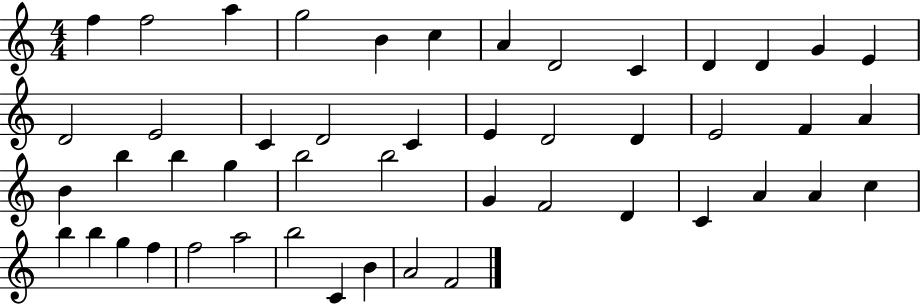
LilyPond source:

{
  \clef treble
  \numericTimeSignature
  \time 4/4
  \key c \major
  f''4 f''2 a''4 | g''2 b'4 c''4 | a'4 d'2 c'4 | d'4 d'4 g'4 e'4 | \break d'2 e'2 | c'4 d'2 c'4 | e'4 d'2 d'4 | e'2 f'4 a'4 | \break b'4 b''4 b''4 g''4 | b''2 b''2 | g'4 f'2 d'4 | c'4 a'4 a'4 c''4 | \break b''4 b''4 g''4 f''4 | f''2 a''2 | b''2 c'4 b'4 | a'2 f'2 | \break \bar "|."
}